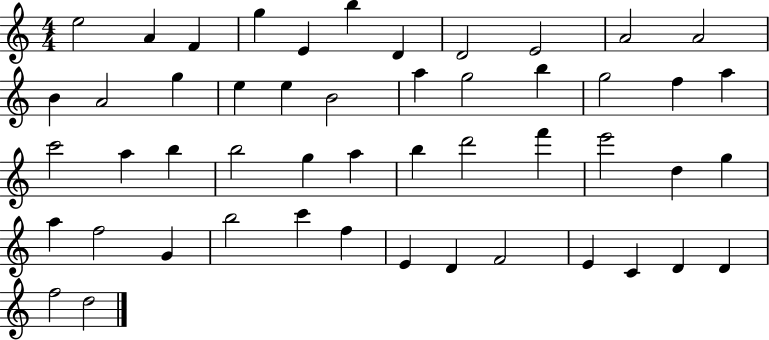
{
  \clef treble
  \numericTimeSignature
  \time 4/4
  \key c \major
  e''2 a'4 f'4 | g''4 e'4 b''4 d'4 | d'2 e'2 | a'2 a'2 | \break b'4 a'2 g''4 | e''4 e''4 b'2 | a''4 g''2 b''4 | g''2 f''4 a''4 | \break c'''2 a''4 b''4 | b''2 g''4 a''4 | b''4 d'''2 f'''4 | e'''2 d''4 g''4 | \break a''4 f''2 g'4 | b''2 c'''4 f''4 | e'4 d'4 f'2 | e'4 c'4 d'4 d'4 | \break f''2 d''2 | \bar "|."
}